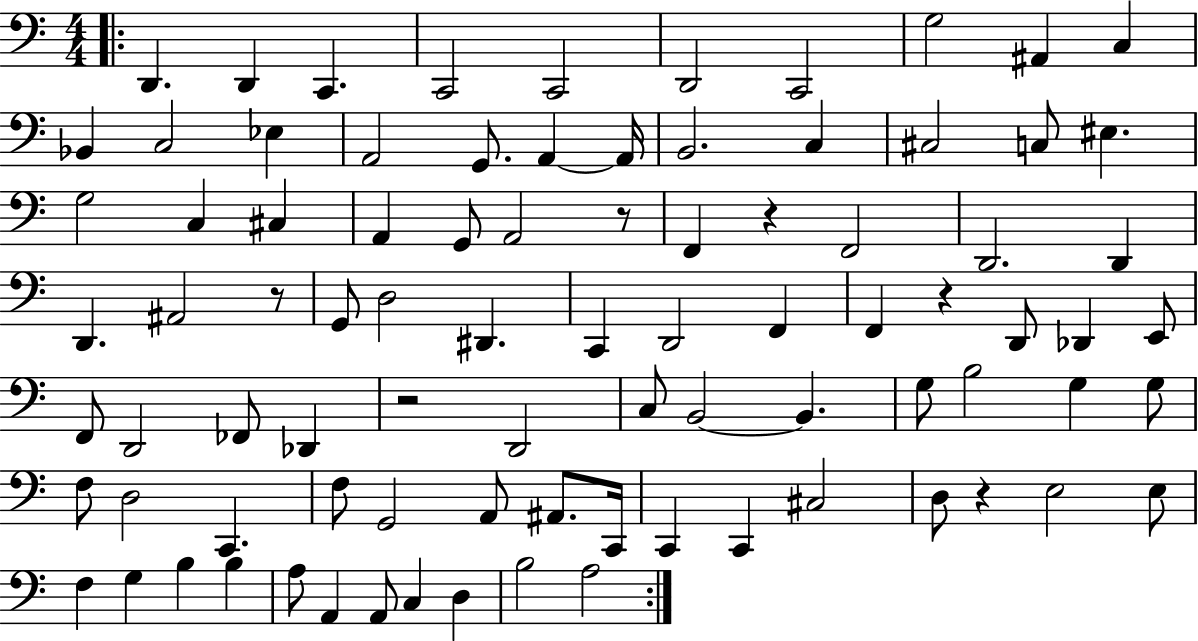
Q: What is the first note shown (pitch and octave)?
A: D2